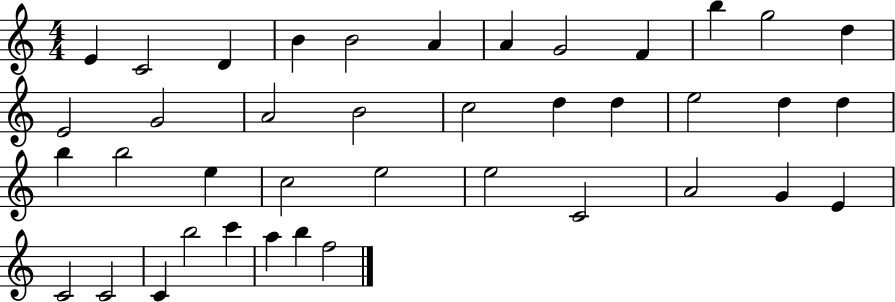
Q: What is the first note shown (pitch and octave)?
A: E4